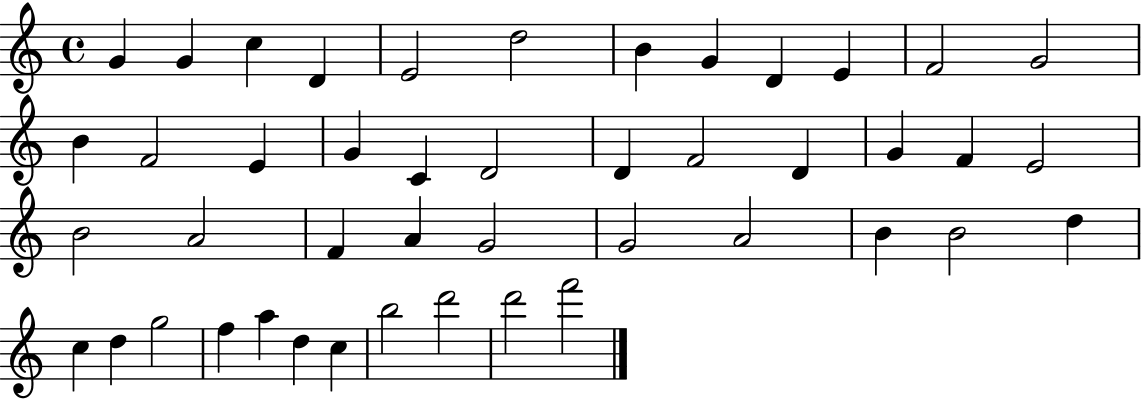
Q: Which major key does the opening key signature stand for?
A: C major